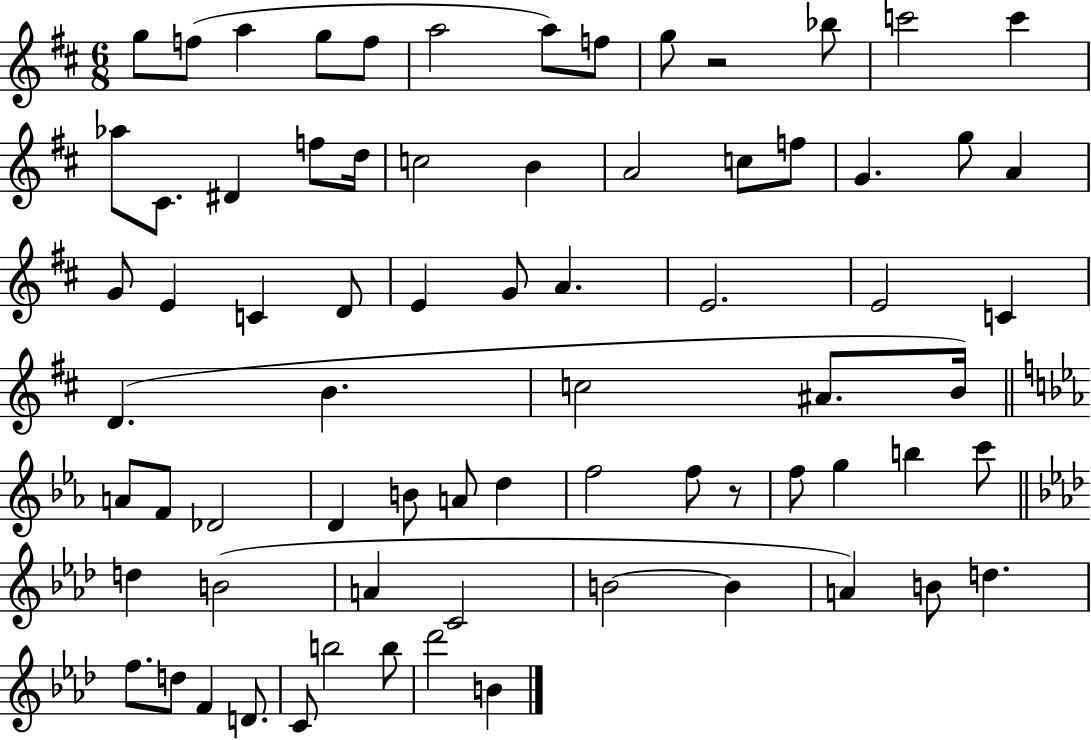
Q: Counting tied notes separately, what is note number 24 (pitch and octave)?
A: G5